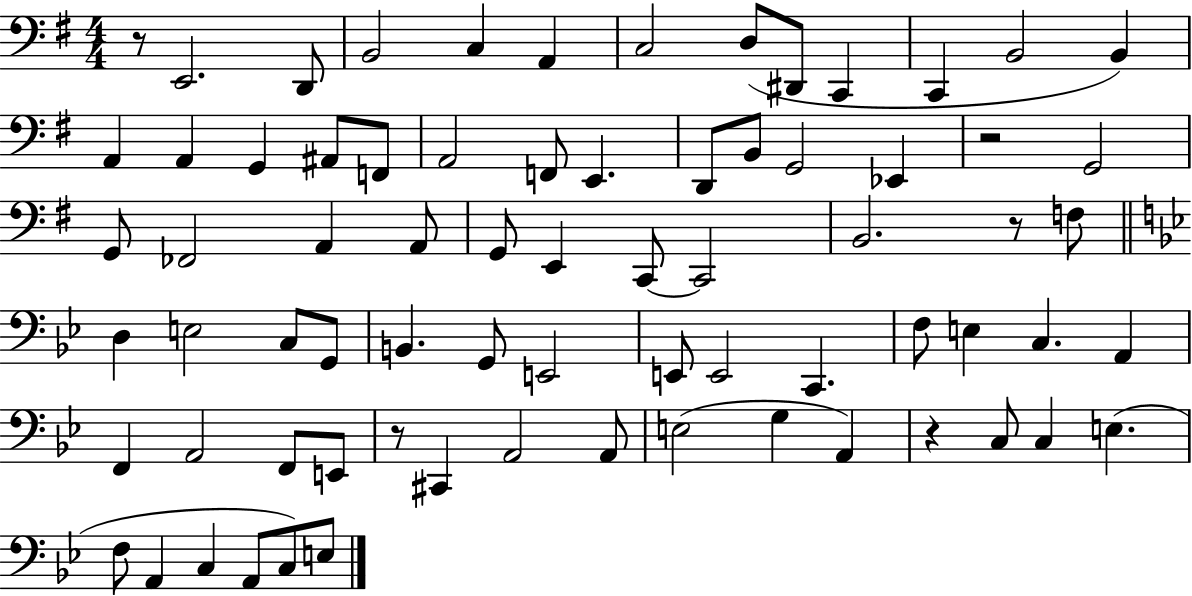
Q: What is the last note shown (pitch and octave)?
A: E3